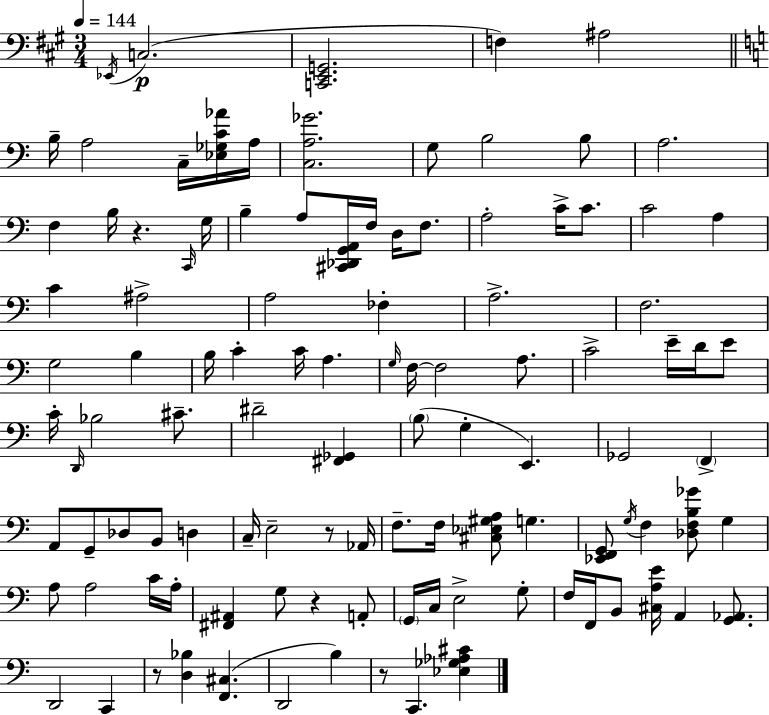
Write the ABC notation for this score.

X:1
T:
M:3/4
L:1/8
Q:1/4=144
K:A clef=bass
{/_E,,/2} (!p!=C,6 | [=C,,E,,=G,,]6 | =F,2) ^A,4 ||
K:C clef=bass
!tenuto!B,/2 A,4 !tenuto!C,/2 [_E,_G,C_A]/2 =A,/2 | [C,A,_G]6 | G, B,4 B, | A,6 |
F,2 B,/2 z3 {C,,/2} G,/2 | !tenuto!B,2 A, [^C,,_D,,G,,A,,]/2 F,/2 =D,/2 F,3/2 | .A,4 !accent!C/2 C3/2 | C4 A,2 |
C2 !accent!^A,4 | A,4 ._F,2 | !accent!A,6 | F,6 |
G,4 B,2 | B,/2 .C2 C/2 A,3 | {G,/2} F,/2- F,4 A,3/2 | !accent!C4 !tenuto!E/2 D/2 E |
.C/2 {D,,/2} _B,4 !tenuto!^C3/2 | !tenuto!^D4 [^F,,_G,,]2 | (B, .G,2 E,,3) | _G,,4 !accent!F,,2 |
A,, !tenuto!G,, _D, B,, =D,2 | !tenuto!C,/2 !tenuto!E,4 z _A,,/2 | !tenuto!F,3/2 F,/2 [^C,_E,^G,A,] =G,3 | [_E,,F,,G,,] {/G,/2} F,2 [_D,F,B,_G] =G,2 |
A, A,4 C/2 .A,/2 | [^F,,^A,,]2 G, z2 .=A,, | G,,/2 C,/2 !accent!E,4 .G, | F,/2 F,,/2 B,, [^C,A,E]/2 A,,2 [G,,_A,,]3/2 |
D,,4 C,,2 | z [D,_B,]2 ([F,,^C,]3 | D,,4 B,2) | z C,,3 [_E,_G,_A,^C]2 |]